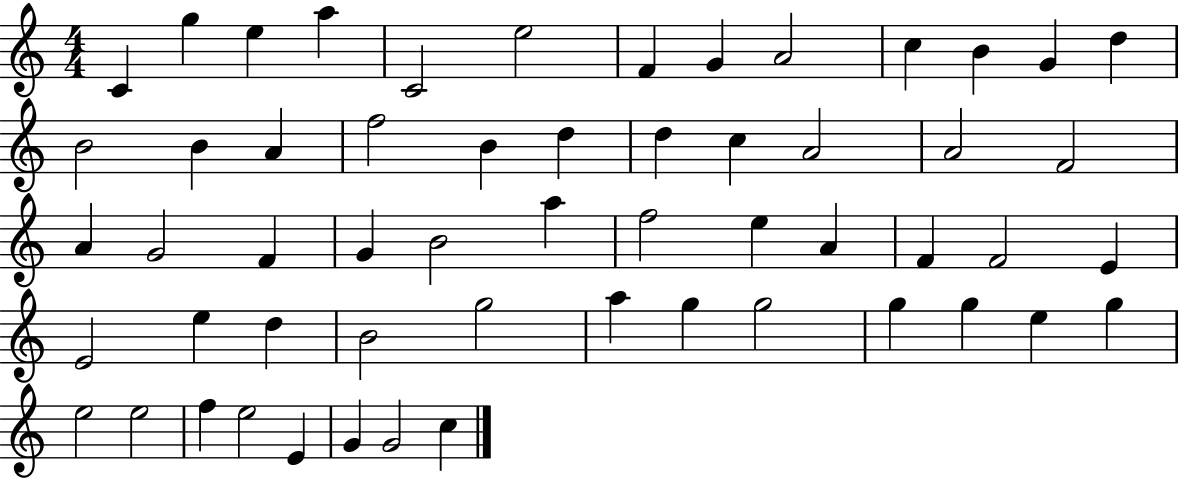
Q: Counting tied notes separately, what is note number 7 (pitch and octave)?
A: F4